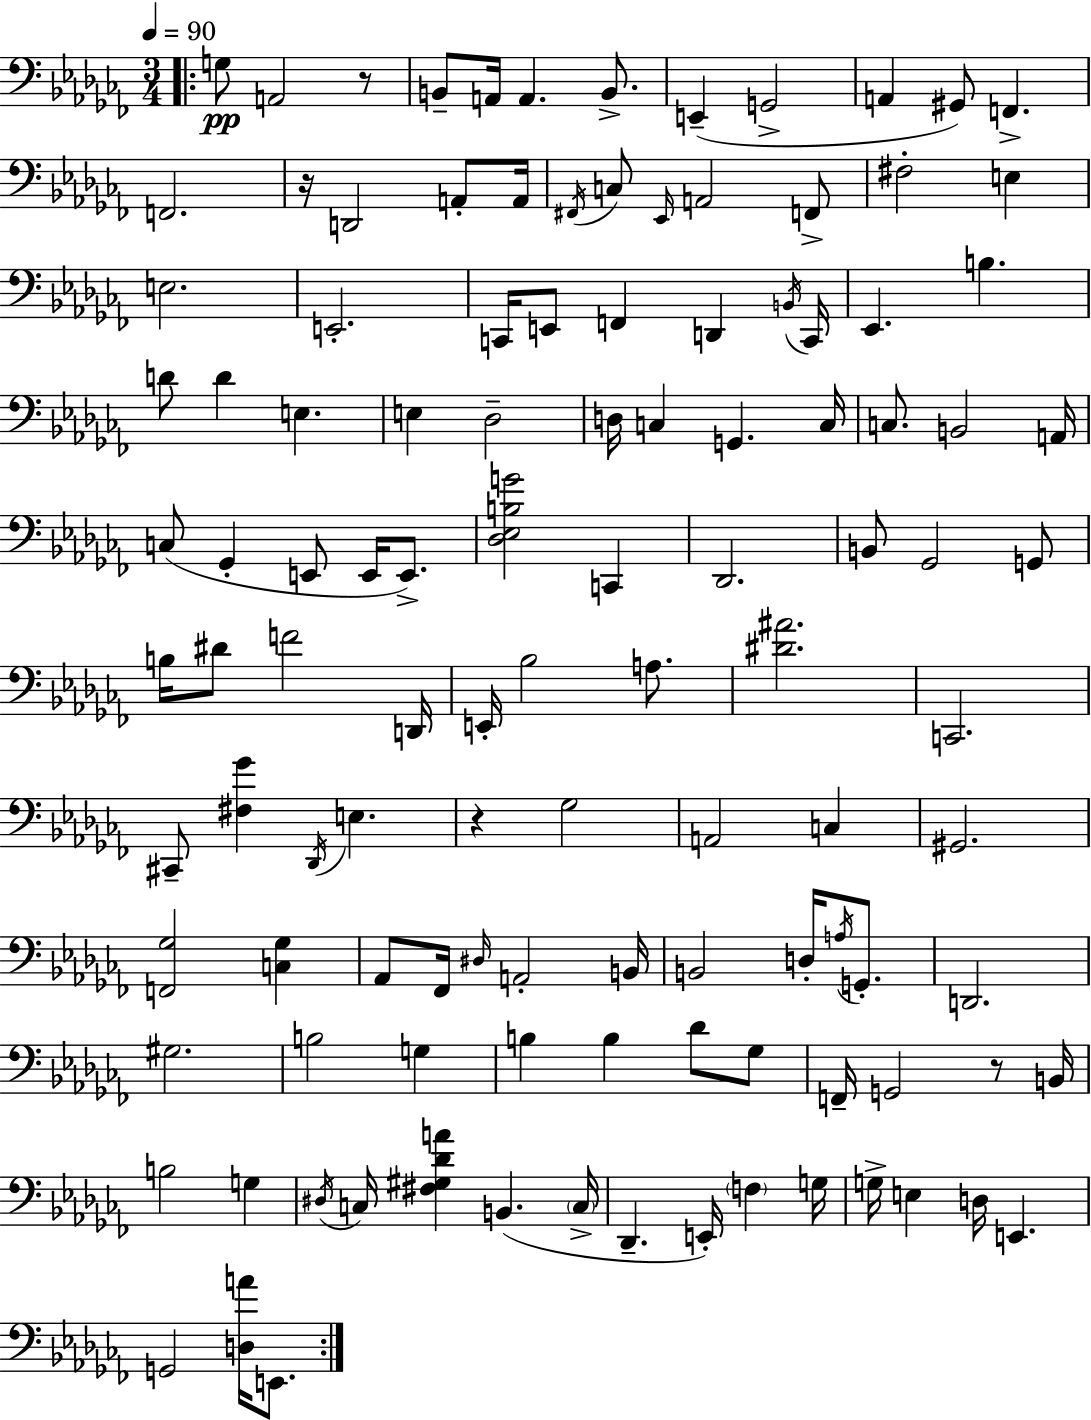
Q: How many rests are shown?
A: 4